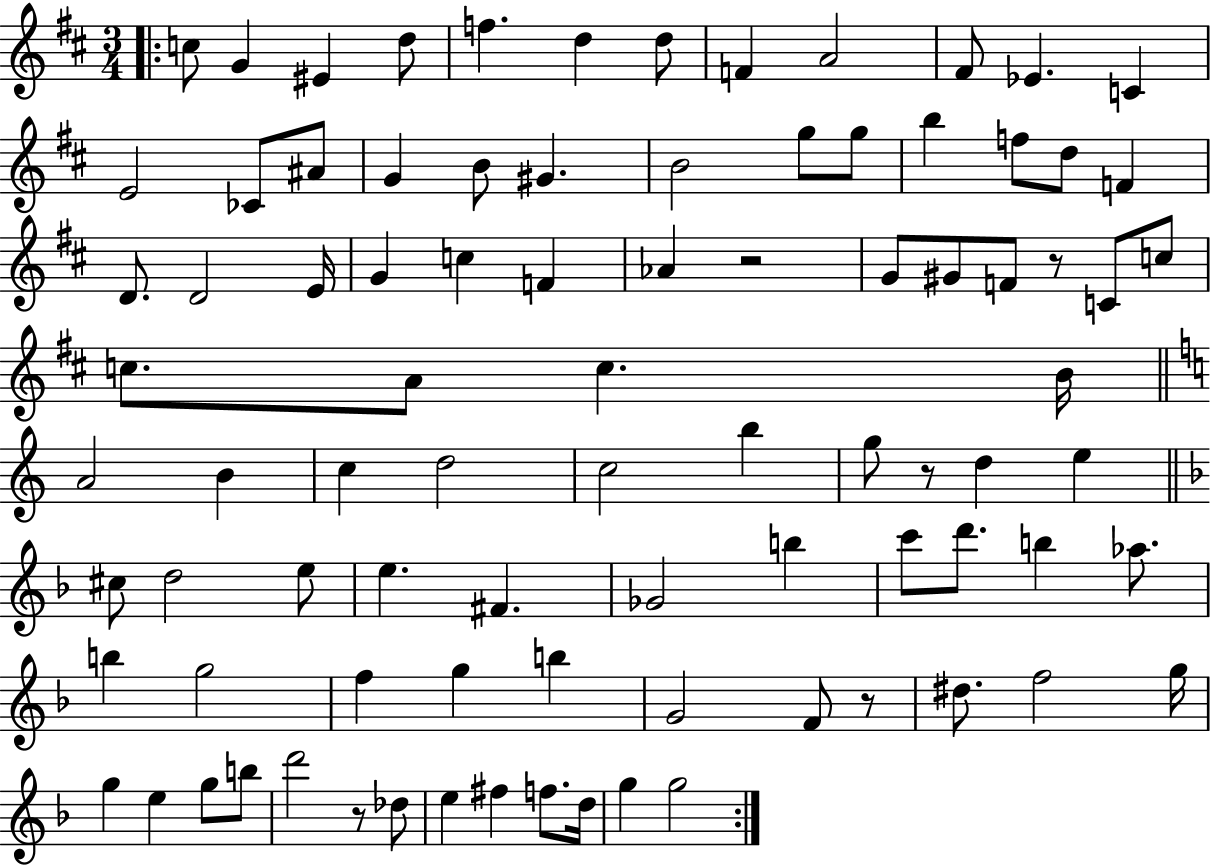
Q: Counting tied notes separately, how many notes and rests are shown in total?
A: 88